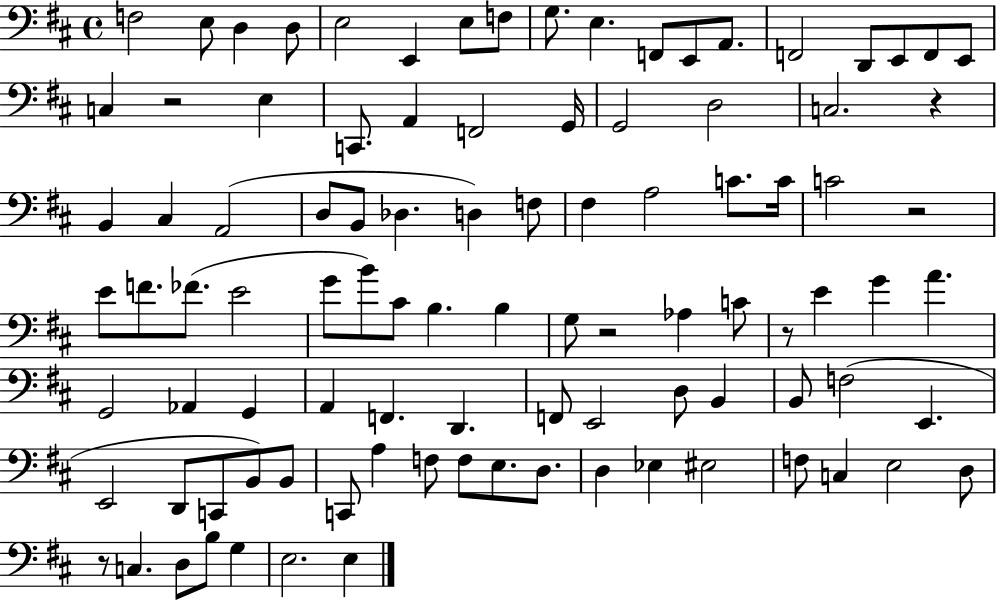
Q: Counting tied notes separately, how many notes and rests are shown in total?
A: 98